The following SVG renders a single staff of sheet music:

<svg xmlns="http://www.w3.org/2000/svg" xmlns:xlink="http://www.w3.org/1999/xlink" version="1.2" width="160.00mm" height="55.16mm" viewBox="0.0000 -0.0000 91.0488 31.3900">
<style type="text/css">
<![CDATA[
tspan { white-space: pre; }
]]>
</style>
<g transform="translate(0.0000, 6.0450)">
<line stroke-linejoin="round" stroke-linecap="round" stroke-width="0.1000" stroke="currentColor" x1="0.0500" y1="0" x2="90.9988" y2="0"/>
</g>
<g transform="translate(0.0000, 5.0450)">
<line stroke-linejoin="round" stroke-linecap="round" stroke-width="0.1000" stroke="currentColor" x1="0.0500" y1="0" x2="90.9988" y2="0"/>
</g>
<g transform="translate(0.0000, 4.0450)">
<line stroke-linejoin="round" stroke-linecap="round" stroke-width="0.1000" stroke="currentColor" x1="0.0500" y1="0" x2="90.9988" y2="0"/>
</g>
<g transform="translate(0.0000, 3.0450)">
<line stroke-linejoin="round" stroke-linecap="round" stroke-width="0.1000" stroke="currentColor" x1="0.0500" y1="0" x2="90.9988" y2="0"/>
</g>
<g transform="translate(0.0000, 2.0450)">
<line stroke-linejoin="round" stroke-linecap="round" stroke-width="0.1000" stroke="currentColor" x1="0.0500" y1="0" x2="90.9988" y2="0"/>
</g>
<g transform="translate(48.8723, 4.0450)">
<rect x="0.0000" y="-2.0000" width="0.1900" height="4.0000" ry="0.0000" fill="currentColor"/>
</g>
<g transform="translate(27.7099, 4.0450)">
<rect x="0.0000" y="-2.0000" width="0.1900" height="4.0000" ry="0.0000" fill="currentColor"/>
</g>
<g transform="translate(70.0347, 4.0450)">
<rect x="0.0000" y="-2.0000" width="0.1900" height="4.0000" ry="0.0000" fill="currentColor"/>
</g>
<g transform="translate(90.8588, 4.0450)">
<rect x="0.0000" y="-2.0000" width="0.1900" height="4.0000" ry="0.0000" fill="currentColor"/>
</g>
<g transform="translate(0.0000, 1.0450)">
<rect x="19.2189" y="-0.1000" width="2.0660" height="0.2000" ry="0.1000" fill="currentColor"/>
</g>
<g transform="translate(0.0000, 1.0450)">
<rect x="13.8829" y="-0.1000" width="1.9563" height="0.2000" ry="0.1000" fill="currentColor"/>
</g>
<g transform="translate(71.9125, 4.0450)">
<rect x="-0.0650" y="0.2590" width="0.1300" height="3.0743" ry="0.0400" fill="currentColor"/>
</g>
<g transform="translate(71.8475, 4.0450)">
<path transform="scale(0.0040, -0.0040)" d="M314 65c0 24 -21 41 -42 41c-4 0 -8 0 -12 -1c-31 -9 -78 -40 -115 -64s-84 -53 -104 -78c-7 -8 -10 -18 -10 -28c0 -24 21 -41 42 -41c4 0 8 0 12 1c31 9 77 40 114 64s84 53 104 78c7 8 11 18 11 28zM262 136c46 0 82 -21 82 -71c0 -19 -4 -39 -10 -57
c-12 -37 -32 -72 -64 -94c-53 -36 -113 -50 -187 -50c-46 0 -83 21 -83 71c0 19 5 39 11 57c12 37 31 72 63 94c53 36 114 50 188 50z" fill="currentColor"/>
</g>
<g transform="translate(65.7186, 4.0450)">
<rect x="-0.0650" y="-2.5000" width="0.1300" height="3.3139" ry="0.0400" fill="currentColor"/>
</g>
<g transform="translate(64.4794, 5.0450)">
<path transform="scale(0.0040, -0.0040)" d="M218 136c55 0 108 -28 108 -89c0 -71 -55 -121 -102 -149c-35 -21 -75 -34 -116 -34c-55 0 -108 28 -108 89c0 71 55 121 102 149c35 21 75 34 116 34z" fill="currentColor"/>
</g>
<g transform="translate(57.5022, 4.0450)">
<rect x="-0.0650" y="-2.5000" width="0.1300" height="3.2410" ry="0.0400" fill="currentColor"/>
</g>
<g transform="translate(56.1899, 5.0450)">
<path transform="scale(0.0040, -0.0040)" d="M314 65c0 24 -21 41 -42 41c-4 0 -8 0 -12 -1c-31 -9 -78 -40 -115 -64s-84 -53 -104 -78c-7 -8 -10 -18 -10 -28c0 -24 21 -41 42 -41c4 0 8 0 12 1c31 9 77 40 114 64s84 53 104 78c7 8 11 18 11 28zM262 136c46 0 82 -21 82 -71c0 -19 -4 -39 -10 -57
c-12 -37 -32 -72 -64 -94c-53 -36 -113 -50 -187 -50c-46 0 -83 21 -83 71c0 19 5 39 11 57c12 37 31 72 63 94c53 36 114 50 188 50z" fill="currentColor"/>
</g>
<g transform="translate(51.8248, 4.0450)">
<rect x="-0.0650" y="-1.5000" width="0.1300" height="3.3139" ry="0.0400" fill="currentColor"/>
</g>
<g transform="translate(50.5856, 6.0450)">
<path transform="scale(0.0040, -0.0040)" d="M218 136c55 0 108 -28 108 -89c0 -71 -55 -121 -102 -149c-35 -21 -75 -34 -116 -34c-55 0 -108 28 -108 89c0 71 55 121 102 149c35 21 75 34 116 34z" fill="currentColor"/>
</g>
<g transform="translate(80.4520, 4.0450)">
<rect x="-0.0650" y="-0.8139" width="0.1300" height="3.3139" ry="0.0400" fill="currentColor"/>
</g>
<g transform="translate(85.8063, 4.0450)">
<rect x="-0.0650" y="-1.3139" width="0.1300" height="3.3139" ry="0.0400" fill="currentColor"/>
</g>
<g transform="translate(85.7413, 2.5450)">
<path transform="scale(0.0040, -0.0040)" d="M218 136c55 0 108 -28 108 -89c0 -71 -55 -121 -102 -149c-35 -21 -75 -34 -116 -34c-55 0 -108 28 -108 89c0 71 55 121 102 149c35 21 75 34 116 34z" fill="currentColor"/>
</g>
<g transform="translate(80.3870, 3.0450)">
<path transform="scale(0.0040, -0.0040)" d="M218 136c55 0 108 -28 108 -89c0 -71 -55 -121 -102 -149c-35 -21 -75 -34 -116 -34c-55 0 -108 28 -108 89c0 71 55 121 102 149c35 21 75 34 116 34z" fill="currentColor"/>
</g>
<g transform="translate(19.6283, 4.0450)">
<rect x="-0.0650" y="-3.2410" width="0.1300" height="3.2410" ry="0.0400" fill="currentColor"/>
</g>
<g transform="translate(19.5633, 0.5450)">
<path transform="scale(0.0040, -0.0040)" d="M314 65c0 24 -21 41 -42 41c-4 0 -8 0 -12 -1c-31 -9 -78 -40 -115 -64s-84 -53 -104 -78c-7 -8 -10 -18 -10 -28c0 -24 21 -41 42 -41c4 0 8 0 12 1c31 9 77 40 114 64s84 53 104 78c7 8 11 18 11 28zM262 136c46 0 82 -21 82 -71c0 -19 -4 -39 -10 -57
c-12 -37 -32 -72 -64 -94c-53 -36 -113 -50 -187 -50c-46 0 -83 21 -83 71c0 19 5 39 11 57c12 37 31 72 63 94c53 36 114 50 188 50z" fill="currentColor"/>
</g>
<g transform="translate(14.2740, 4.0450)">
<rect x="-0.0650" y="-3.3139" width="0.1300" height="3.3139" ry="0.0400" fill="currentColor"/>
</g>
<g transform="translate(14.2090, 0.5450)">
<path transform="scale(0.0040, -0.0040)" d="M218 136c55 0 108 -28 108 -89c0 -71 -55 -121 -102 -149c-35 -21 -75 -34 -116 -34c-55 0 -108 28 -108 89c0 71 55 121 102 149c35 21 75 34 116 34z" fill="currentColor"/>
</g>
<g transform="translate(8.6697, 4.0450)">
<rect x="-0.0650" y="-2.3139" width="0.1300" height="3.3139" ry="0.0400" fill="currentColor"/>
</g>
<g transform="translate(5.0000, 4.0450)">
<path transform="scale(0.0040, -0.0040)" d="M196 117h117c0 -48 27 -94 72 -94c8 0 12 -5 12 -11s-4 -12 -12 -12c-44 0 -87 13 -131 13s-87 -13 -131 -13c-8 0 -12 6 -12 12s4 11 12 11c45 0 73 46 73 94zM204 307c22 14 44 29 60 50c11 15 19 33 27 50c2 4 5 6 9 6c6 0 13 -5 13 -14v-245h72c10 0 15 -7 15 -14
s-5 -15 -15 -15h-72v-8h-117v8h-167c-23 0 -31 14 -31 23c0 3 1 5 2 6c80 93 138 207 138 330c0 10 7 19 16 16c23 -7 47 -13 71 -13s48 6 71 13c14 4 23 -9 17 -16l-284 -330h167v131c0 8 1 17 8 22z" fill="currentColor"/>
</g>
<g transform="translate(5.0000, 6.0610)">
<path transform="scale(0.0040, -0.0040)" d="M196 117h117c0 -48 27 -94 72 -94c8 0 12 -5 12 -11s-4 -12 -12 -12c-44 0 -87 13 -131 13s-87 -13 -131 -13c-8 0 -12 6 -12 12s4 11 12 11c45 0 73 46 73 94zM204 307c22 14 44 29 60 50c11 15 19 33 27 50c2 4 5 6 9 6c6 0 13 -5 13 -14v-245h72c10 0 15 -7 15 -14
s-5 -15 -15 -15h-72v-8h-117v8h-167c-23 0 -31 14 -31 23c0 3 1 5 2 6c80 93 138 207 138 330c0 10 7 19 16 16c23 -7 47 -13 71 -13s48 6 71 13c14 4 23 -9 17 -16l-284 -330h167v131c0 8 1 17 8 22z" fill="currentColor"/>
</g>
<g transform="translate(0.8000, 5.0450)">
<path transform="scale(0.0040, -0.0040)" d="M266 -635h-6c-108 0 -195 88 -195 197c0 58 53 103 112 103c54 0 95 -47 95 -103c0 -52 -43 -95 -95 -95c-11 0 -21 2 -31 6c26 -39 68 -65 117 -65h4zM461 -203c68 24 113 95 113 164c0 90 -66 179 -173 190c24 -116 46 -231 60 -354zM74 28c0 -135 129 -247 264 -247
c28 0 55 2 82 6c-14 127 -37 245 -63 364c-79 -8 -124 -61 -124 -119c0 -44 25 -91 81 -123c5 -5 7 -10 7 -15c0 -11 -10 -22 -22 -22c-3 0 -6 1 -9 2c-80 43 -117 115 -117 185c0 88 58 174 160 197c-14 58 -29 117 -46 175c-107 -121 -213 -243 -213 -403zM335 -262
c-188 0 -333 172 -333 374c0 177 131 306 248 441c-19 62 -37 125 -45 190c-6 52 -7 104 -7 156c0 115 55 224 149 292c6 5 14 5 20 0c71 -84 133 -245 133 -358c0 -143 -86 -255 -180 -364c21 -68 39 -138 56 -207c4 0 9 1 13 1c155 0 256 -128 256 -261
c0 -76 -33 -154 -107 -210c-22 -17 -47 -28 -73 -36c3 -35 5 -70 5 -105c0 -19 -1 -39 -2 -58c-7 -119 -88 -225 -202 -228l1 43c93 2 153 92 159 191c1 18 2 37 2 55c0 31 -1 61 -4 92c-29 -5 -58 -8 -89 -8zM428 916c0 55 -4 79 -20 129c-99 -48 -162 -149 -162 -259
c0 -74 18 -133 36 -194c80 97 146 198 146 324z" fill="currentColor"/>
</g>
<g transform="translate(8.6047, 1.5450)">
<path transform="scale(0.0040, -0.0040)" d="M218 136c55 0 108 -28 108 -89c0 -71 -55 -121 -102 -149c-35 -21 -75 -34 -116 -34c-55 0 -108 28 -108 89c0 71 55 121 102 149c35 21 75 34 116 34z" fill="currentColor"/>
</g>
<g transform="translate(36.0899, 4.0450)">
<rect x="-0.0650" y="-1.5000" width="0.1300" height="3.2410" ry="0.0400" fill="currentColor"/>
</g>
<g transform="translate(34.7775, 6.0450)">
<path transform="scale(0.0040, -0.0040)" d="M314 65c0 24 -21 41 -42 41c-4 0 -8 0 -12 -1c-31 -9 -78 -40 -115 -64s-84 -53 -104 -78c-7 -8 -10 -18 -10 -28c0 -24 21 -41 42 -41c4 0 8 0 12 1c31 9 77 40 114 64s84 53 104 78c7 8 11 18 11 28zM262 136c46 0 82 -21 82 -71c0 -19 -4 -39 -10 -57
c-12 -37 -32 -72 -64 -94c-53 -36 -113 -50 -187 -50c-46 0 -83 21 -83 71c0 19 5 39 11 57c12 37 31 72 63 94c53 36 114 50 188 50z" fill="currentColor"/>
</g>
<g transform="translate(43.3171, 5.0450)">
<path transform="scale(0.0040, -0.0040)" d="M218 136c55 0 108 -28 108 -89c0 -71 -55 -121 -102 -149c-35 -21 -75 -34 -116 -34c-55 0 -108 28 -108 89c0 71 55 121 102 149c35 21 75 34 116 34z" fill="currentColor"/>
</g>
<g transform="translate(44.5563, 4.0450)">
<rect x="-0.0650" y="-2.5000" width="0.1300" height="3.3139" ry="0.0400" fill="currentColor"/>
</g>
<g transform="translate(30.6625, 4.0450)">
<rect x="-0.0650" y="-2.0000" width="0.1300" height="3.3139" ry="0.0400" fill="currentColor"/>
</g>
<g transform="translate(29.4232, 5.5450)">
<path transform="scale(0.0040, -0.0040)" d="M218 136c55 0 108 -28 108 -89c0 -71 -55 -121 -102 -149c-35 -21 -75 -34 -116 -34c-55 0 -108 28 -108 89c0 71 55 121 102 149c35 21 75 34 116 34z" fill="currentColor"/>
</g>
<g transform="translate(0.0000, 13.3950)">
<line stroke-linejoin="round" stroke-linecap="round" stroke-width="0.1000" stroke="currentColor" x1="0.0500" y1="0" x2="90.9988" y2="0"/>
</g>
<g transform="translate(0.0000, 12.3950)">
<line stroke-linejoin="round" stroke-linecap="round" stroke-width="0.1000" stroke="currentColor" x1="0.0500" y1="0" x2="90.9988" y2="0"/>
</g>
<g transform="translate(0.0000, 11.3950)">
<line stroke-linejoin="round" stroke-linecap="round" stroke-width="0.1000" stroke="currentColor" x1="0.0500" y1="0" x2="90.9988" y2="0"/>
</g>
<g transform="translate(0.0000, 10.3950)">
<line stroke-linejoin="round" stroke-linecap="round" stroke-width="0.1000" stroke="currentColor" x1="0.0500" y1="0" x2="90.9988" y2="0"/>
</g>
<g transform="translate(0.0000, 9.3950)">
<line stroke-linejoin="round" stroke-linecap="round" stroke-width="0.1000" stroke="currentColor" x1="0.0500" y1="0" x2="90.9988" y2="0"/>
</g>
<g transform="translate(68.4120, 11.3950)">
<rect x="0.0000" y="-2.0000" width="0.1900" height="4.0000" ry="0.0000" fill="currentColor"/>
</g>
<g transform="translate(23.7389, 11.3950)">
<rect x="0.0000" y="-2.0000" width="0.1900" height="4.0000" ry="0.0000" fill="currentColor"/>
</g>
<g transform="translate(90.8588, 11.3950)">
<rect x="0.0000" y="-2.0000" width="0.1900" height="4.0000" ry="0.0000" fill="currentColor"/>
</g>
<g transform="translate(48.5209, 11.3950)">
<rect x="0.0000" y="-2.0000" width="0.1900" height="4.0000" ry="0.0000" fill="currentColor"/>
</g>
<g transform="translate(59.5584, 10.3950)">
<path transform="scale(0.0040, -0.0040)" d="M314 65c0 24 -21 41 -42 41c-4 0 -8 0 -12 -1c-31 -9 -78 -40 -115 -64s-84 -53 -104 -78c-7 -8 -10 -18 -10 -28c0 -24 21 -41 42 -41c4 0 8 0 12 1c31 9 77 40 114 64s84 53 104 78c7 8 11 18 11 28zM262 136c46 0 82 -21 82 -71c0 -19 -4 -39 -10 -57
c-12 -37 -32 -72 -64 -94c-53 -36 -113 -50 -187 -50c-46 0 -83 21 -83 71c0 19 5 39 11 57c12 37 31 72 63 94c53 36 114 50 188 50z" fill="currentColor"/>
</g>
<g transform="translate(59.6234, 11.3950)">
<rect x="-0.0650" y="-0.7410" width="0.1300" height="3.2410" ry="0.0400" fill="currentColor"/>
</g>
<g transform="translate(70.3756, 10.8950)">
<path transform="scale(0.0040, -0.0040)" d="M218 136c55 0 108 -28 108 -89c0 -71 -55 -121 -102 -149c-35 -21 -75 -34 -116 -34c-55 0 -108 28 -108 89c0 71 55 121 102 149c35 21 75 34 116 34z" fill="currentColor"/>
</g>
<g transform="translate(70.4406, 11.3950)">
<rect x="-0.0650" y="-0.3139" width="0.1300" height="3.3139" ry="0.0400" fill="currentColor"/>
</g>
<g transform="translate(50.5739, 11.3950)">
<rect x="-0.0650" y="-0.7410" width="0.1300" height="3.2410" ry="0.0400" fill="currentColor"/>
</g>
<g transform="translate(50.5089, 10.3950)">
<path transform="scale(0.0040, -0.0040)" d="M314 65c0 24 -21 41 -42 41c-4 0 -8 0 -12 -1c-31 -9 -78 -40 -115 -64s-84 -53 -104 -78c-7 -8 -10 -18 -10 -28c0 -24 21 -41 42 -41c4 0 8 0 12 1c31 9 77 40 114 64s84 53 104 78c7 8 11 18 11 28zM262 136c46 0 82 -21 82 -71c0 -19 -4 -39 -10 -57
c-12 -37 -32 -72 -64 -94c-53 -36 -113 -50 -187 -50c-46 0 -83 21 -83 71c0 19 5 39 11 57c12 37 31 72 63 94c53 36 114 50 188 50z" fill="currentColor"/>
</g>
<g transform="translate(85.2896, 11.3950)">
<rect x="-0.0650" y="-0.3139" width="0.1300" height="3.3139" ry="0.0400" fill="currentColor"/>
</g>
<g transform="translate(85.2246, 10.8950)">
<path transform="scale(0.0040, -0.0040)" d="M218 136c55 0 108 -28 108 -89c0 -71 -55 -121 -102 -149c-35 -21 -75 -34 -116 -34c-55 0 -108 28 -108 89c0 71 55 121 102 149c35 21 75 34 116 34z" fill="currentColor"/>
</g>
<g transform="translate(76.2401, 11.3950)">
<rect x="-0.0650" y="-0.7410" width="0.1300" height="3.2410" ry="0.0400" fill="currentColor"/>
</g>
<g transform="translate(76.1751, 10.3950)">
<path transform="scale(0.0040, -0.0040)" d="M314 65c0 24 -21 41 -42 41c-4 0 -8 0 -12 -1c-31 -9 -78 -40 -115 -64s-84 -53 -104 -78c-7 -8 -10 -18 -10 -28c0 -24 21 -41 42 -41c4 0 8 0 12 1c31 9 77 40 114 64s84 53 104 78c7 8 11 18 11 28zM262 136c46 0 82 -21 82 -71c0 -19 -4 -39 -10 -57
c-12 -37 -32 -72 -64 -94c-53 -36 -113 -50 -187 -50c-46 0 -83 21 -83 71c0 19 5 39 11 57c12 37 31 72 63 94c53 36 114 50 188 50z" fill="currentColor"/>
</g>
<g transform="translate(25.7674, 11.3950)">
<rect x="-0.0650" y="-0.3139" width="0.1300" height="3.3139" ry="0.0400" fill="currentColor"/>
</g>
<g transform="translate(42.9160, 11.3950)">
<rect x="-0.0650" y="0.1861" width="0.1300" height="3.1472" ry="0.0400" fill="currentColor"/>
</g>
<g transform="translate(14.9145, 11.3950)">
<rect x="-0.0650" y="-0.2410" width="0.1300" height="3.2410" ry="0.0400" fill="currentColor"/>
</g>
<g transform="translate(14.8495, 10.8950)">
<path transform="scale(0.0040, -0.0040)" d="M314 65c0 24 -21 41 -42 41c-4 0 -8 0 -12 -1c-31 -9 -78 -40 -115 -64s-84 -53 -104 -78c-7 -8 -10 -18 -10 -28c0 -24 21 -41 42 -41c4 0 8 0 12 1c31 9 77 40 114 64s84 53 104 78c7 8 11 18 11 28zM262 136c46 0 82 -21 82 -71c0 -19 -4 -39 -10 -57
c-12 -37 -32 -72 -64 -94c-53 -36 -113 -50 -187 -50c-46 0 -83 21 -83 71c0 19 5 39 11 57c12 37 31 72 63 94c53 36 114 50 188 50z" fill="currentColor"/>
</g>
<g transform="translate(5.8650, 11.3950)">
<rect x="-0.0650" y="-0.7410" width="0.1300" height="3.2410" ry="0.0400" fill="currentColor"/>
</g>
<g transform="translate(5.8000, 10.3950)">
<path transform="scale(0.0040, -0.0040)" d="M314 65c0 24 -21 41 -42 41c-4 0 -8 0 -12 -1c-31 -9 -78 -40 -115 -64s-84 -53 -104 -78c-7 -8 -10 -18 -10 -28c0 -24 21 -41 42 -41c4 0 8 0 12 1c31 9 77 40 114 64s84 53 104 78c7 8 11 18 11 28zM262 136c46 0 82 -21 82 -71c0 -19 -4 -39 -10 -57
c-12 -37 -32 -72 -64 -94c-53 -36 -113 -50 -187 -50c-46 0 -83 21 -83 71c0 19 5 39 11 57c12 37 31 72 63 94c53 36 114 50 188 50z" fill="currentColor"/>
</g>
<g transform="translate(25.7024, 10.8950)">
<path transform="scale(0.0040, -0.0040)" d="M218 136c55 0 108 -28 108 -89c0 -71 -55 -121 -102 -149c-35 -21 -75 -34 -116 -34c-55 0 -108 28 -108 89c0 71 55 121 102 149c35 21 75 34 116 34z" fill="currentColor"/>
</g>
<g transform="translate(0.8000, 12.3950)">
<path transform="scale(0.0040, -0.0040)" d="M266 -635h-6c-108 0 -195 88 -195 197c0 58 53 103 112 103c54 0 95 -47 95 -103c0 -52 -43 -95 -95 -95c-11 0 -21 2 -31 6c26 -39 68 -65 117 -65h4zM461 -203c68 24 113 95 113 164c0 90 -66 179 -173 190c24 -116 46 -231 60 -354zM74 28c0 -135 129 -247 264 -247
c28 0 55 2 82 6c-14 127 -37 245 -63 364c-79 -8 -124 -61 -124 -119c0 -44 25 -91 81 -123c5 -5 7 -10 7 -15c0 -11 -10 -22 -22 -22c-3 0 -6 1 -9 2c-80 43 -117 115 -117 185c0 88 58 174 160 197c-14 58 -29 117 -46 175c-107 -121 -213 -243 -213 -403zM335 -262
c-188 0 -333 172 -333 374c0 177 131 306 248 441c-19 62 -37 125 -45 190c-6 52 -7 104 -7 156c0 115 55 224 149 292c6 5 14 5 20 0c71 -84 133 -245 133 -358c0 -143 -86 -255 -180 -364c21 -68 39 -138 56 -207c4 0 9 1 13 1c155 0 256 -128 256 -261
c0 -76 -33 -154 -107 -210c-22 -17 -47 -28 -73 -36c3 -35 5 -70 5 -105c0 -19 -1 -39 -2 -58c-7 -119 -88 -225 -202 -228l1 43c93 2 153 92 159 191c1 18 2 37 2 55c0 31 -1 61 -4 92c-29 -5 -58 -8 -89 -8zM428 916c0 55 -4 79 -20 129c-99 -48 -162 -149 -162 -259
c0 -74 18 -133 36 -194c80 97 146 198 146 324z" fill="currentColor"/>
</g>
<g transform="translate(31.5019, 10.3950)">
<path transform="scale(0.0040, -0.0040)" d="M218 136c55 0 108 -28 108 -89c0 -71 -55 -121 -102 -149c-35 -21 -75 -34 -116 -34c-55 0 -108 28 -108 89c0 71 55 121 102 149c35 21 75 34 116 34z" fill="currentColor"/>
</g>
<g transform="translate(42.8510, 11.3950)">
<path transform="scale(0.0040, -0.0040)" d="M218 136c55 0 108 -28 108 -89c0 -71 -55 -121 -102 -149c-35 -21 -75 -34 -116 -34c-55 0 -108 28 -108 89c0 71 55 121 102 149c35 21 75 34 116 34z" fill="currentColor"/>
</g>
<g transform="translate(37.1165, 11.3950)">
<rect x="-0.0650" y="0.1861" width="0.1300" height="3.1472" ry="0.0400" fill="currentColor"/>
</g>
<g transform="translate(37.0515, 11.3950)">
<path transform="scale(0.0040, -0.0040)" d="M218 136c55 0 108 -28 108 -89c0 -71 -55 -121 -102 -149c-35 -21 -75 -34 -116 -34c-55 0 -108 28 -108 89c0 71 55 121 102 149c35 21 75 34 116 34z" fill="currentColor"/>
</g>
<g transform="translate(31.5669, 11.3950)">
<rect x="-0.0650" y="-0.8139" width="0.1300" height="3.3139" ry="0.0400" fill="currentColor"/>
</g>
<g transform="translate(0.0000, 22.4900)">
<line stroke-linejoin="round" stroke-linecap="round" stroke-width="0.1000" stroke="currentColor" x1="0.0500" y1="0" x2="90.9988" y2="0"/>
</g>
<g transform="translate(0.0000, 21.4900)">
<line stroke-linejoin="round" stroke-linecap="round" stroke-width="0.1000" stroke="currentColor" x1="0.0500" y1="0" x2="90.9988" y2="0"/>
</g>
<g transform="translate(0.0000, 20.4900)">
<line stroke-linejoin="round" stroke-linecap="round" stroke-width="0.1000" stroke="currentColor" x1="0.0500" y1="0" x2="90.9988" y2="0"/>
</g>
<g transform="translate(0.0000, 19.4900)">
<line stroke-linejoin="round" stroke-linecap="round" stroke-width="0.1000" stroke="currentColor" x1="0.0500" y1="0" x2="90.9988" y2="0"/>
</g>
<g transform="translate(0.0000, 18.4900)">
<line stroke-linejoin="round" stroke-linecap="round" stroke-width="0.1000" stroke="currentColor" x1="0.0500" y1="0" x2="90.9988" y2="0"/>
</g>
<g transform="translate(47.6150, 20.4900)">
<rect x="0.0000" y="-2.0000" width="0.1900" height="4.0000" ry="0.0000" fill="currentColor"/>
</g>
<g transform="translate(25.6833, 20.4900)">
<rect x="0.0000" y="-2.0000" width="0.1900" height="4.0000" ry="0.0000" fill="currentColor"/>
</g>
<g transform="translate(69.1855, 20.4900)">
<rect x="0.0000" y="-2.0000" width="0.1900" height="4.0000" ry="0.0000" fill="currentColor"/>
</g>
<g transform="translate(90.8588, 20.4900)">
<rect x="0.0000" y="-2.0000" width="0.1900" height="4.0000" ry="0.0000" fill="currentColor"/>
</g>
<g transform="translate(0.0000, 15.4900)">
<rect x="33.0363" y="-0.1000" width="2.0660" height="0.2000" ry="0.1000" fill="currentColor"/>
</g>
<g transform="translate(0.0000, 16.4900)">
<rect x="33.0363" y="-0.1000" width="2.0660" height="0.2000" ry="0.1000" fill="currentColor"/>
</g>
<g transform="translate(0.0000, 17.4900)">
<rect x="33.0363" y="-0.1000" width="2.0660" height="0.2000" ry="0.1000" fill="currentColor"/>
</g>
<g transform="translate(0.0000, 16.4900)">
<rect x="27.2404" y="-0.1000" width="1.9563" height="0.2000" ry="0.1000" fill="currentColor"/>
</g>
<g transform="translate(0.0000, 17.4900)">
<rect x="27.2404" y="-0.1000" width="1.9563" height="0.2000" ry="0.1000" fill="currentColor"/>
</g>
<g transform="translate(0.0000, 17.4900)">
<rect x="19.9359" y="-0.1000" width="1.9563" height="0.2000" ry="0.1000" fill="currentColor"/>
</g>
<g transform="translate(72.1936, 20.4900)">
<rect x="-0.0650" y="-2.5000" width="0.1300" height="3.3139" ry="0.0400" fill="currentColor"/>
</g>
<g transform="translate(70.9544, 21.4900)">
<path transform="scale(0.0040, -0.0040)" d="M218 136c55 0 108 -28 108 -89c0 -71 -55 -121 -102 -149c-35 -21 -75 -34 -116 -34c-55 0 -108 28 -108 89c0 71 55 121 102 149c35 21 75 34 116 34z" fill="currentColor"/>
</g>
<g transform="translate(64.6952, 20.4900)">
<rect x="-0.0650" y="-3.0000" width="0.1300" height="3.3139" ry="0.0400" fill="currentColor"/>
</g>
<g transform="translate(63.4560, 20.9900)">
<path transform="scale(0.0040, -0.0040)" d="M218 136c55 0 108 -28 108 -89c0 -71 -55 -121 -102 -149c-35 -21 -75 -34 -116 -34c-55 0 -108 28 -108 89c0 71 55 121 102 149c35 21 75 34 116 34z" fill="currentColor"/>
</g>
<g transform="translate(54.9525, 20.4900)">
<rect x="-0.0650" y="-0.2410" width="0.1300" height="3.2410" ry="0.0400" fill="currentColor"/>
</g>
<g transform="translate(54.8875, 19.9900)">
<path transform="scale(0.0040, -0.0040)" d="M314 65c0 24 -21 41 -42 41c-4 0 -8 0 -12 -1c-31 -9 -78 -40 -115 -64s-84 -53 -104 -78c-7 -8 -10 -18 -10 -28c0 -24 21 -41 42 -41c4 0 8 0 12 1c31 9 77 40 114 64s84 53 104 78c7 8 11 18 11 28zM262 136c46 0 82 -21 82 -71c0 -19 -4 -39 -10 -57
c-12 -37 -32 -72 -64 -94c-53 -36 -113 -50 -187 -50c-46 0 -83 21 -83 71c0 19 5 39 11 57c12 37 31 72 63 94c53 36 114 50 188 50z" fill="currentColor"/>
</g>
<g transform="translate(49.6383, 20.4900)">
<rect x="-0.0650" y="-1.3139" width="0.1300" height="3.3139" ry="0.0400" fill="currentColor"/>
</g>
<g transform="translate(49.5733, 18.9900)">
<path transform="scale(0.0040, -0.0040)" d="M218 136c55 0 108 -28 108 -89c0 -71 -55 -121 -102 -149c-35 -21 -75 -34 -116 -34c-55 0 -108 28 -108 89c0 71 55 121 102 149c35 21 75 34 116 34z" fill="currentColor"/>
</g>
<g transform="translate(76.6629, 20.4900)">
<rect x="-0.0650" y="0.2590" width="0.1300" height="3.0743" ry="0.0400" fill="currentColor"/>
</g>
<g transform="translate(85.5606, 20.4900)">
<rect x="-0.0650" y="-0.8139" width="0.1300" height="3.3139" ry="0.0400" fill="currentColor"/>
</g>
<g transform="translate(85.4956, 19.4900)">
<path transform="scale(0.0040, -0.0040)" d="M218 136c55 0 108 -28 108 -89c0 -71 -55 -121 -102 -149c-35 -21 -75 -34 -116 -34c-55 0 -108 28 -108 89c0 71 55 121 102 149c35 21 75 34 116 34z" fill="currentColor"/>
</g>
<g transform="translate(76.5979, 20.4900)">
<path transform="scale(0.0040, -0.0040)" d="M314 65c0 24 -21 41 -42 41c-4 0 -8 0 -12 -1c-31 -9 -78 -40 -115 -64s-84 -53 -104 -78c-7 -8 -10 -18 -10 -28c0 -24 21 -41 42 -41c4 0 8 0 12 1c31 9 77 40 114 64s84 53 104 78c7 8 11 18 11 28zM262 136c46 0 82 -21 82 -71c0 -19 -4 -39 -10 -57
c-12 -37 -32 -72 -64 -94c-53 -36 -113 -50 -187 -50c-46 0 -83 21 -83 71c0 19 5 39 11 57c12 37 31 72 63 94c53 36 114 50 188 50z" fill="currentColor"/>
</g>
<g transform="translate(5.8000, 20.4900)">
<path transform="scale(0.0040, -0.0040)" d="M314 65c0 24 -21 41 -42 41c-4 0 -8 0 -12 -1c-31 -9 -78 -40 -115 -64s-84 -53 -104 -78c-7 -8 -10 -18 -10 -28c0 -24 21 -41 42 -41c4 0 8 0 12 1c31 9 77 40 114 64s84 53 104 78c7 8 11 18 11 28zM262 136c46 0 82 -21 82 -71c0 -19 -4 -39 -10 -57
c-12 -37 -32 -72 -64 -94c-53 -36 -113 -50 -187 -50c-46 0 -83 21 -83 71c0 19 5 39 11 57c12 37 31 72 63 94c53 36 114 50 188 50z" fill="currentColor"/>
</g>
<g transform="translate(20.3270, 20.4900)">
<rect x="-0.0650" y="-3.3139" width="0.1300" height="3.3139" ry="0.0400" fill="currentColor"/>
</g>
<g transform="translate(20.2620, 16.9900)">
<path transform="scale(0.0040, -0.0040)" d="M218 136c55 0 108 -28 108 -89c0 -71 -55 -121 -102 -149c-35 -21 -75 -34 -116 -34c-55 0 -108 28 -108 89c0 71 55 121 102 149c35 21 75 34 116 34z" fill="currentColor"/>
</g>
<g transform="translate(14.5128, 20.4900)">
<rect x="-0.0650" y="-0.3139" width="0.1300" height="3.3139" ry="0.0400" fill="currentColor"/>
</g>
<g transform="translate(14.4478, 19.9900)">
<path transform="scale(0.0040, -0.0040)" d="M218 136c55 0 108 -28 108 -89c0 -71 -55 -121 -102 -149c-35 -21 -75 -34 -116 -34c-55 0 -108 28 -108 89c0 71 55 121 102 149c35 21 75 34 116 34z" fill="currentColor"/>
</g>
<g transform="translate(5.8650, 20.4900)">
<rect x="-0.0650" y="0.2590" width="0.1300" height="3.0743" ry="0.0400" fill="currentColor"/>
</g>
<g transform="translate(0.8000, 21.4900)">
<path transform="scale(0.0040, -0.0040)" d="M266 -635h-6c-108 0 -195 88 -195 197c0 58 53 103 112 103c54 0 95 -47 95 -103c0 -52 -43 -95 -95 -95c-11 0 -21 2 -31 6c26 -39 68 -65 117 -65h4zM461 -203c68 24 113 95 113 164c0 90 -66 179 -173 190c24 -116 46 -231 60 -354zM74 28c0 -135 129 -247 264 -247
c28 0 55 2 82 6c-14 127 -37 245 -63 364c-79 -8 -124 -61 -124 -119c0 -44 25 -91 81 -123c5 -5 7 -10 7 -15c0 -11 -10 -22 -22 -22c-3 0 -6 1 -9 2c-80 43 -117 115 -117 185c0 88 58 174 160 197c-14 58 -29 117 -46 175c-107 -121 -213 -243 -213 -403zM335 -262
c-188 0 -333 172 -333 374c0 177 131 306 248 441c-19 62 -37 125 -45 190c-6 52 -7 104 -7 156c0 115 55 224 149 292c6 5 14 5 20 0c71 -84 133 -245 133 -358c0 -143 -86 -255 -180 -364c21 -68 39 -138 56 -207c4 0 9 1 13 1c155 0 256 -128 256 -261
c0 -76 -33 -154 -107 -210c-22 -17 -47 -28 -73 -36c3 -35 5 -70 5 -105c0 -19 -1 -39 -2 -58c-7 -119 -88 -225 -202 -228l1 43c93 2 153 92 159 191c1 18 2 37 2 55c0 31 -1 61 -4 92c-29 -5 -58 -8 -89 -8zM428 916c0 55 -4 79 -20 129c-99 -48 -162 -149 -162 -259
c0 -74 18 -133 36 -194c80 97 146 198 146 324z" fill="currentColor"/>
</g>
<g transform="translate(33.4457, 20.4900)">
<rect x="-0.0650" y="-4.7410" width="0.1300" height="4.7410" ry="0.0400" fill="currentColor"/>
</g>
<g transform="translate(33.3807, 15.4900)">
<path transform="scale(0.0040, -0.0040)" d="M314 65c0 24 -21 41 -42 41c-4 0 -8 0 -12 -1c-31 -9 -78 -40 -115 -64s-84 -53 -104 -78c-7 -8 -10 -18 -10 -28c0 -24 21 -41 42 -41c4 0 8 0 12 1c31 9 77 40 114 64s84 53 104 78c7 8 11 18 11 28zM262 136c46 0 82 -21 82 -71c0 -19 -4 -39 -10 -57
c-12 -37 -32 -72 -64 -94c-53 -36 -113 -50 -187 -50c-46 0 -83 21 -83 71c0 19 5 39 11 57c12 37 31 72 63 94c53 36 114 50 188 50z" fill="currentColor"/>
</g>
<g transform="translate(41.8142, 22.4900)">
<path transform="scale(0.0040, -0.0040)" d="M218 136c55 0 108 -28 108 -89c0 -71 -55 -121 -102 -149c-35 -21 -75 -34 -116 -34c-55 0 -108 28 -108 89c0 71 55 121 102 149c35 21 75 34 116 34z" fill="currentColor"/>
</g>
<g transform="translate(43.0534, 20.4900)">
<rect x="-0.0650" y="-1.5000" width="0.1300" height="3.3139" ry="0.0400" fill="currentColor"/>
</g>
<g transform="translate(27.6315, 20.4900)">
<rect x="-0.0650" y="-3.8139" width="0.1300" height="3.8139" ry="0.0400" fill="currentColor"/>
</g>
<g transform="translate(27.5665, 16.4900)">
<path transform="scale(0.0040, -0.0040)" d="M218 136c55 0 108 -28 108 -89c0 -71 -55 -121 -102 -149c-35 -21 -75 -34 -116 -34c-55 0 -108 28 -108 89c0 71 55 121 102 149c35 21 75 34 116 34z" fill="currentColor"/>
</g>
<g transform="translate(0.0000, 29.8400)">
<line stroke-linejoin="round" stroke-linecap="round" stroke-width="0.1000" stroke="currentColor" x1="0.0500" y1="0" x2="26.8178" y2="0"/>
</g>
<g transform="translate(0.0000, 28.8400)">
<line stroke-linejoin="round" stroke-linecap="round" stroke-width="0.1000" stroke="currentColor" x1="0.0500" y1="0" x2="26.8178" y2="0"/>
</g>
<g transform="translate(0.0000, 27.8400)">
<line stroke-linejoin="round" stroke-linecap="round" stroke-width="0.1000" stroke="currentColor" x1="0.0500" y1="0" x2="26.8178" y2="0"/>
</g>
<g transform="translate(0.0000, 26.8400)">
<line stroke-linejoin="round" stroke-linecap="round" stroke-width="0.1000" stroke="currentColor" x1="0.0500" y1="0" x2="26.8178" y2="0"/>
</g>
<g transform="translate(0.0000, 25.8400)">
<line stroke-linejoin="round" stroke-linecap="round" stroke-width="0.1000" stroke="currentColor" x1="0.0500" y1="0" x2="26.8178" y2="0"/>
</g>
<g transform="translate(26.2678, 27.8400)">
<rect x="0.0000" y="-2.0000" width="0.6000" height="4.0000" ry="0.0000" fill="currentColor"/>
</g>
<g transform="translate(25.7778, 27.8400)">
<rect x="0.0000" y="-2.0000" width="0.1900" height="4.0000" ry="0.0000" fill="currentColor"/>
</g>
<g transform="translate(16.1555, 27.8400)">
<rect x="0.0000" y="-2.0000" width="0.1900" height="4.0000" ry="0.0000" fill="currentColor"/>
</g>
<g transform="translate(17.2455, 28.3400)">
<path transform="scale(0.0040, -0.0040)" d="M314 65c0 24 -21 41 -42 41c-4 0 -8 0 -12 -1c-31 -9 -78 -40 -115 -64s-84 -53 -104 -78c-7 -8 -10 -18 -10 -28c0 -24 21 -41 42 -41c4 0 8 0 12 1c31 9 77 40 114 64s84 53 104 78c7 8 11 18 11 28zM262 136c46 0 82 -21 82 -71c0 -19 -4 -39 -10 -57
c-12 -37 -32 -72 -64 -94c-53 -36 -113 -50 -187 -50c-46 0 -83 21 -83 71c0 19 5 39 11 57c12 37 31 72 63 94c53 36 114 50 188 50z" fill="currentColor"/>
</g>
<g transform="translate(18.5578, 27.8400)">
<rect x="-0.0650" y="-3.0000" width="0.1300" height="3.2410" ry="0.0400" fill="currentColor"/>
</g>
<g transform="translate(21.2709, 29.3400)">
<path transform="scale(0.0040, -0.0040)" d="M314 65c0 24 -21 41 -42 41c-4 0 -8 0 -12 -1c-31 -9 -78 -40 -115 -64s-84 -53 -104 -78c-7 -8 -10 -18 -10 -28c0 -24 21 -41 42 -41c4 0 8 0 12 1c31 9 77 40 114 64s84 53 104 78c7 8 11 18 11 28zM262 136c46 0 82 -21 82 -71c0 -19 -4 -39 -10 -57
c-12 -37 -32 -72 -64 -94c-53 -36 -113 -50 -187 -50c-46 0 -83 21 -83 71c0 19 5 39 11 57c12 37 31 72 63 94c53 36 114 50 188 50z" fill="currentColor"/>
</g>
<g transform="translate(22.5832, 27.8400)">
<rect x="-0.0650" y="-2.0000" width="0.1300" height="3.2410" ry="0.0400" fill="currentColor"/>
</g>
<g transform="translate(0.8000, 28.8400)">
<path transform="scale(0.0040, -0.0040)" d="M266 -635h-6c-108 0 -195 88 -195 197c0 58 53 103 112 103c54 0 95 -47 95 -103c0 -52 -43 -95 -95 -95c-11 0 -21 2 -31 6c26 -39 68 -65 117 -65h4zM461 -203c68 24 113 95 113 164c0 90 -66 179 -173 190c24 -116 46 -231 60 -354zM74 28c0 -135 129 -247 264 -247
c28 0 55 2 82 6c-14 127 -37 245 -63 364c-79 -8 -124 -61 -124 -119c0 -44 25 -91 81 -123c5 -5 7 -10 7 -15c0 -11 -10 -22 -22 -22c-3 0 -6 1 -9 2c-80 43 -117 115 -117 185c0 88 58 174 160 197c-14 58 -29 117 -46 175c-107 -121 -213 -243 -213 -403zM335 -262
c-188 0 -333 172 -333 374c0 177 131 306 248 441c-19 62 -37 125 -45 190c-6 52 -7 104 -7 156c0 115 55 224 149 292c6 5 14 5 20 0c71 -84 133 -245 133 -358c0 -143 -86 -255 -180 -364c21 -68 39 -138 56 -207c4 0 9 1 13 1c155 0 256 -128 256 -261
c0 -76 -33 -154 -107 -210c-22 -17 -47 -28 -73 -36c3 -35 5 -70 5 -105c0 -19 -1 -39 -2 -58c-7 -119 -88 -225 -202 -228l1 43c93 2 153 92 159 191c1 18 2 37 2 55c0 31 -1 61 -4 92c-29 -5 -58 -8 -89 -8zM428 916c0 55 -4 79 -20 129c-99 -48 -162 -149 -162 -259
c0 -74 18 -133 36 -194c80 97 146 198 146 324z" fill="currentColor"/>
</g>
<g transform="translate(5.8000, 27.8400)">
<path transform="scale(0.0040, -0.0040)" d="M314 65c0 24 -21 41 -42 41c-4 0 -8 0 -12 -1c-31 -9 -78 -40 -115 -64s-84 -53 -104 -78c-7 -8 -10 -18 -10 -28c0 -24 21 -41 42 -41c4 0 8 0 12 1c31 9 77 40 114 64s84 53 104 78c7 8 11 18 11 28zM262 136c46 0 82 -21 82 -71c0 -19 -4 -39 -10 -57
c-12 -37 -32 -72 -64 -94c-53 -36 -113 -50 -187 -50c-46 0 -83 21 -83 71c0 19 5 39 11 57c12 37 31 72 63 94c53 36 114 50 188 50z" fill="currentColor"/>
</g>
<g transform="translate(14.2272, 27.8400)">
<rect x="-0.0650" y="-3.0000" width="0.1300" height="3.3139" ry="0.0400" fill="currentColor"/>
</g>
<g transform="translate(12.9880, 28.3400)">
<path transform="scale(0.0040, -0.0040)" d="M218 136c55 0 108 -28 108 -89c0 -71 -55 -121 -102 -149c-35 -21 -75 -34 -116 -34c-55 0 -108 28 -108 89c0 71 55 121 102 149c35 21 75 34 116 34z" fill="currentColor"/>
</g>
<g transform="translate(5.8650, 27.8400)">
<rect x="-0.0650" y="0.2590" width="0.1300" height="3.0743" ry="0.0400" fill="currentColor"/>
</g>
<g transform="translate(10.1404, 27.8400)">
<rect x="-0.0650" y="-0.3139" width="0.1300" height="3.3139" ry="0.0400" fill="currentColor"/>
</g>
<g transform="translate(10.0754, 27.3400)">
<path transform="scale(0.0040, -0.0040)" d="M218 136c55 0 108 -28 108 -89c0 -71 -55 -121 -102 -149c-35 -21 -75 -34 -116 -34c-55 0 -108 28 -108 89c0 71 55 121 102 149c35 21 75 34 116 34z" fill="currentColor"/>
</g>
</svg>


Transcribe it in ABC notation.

X:1
T:
M:4/4
L:1/8
K:C
g2 b2 b4 | F2 E4 G2 | E2 G4 G2 | B4 d2 e2 |
d4 c4 | c2 d2 B2 B2 | d4 d4 | c2 d4 c2 |
B4 c2 b2 | c'2 e'4 E2 | e2 c4 A2 | G2 B4 d2 |
B4 c2 A2 | A4 F4 |]